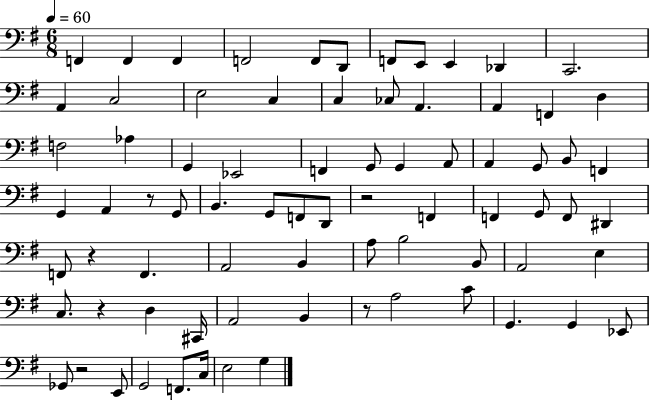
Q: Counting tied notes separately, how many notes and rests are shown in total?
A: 77